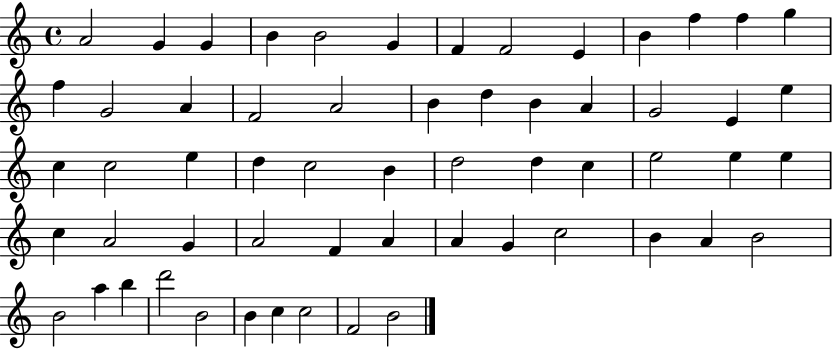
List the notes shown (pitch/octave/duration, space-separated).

A4/h G4/q G4/q B4/q B4/h G4/q F4/q F4/h E4/q B4/q F5/q F5/q G5/q F5/q G4/h A4/q F4/h A4/h B4/q D5/q B4/q A4/q G4/h E4/q E5/q C5/q C5/h E5/q D5/q C5/h B4/q D5/h D5/q C5/q E5/h E5/q E5/q C5/q A4/h G4/q A4/h F4/q A4/q A4/q G4/q C5/h B4/q A4/q B4/h B4/h A5/q B5/q D6/h B4/h B4/q C5/q C5/h F4/h B4/h